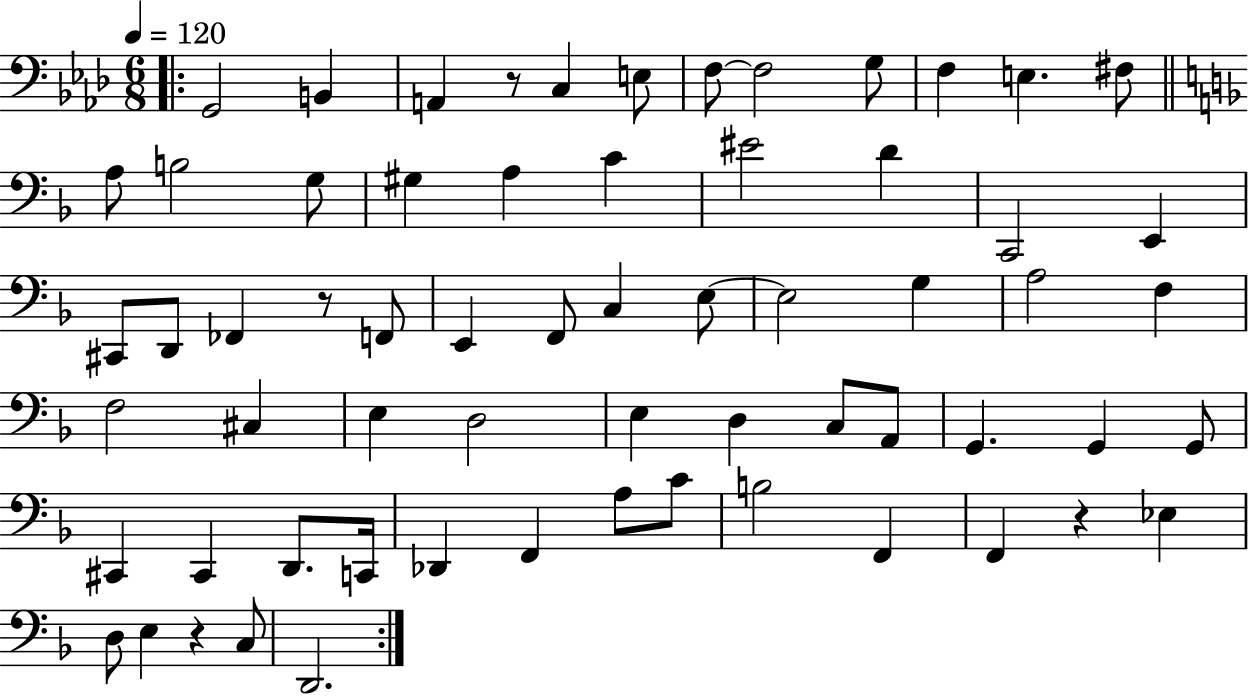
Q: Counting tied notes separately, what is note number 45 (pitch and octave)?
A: C#2